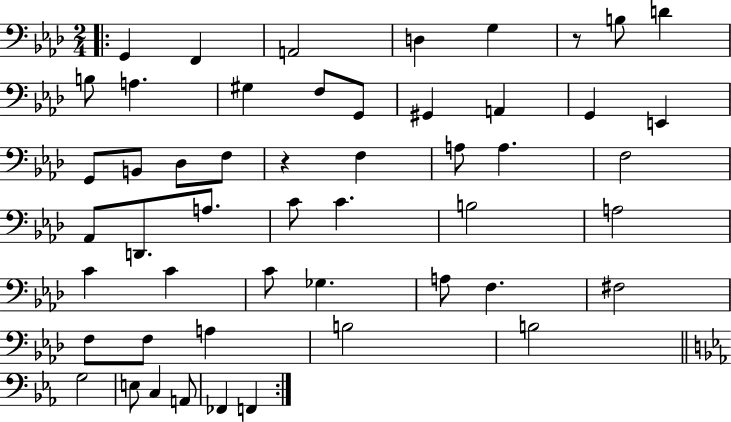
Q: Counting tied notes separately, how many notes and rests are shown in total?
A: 51